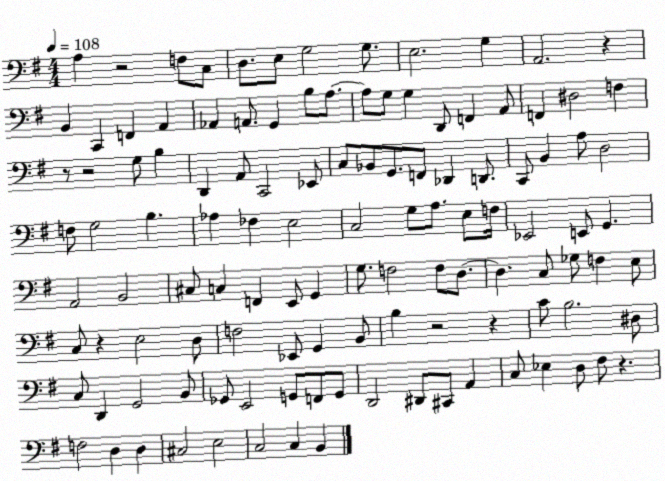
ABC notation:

X:1
T:
M:4/4
L:1/8
Q:1/4=108
K:G clef=bass
A,2 z4 =F, C, | D,3/2 E, G,4 G,3/2 | E,6 G,2 | A,,6 z2 |
B,,2 C,,2 =F,,2 A,,2 | _A,,2 =A,,3/2 G,,2 B, =A,3/2- | A, G, G,2 D,, =F,,2 A,, | =F,,2 ^D,4 =F,2 |
z z4 G, B,2 | D,,2 A,, C,,4 _E,, | C, _B,, G,,3/2 =F,, _D,,2 =D,,3/2 | C,, B,,2 A, D,4 |
=F, G,4 B,3 | _A,2 _F,2 E,4 | C,4 G, A,3/2 E, =F,/2 | _E,,4 =E,, G,,3 |
A,,4 B,,4 | ^C, =C,2 =F,,2 E,, G,,2 | G,3/2 =F,4 =F, D,3/2- | D,3 C, _G, =F,2 E, |
C, z2 E,4 D, | =F,4 _E,, G,,2 B,, | B,2 z4 z2 | C B,6 ^D, |
C, D,,2 G,,4 B,, | _G,, E,,4 =G,, =F,, =G,, | D,,4 ^D,, ^C,, A,,2 | C, _E,2 D, F, z3 |
=F,4 D,2 D,2 | ^C,4 E,4 | C,4 C,2 B,,2 |]